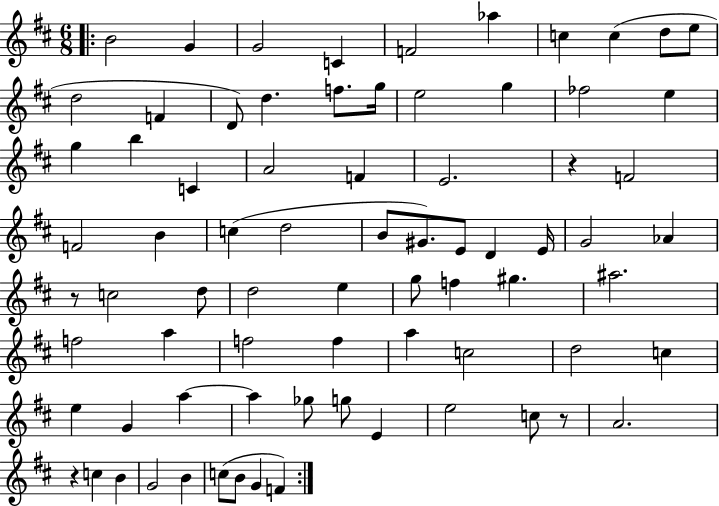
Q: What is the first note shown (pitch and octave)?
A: B4